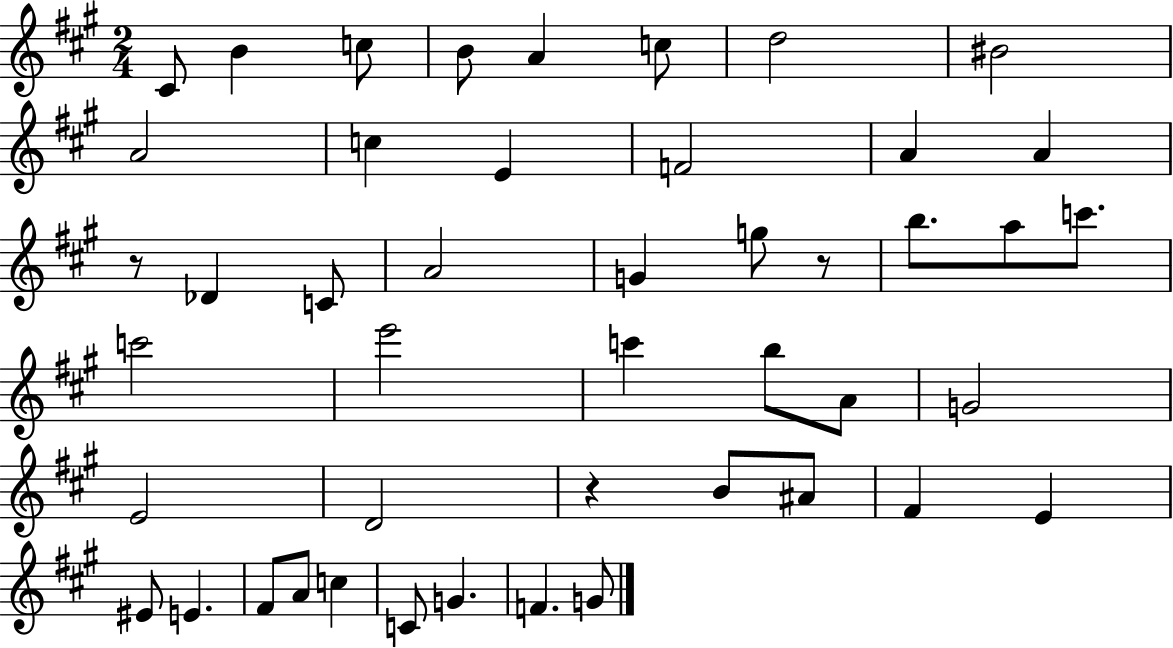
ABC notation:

X:1
T:
M:2/4
L:1/8
K:A
C B2 =c | B A2 =c | d4 | ^B4 |
A4 | =c2 E2 | =F4 | A2 A2 |
z _D2 =C | A4 | =G2 =g z | b3/2 a =c'3/2 |
=c'4 | e'4 | =c'2 b A | =G4 |
E4 | D4 | z2 B ^A | F2 E2 |
^E =E3 | F A =c2 | =C =G3 | =F3 =G |]